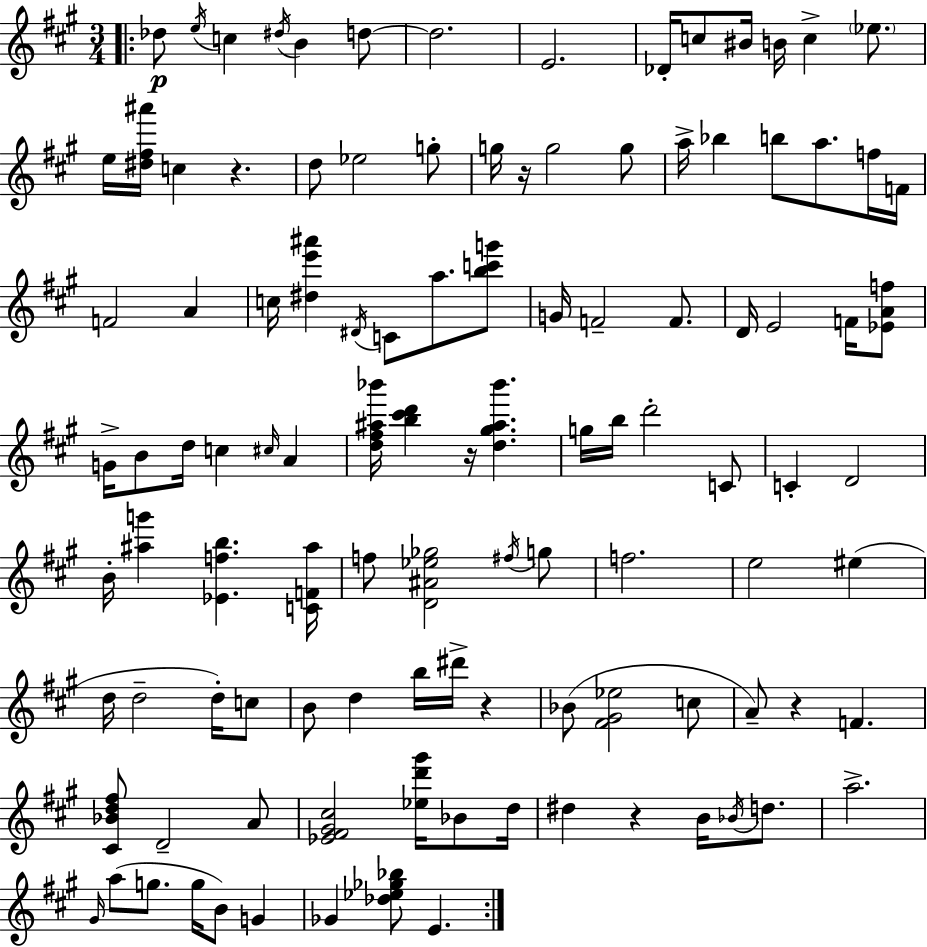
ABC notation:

X:1
T:
M:3/4
L:1/8
K:A
|: !p!_d {/e/2} =c2 {/^d/2} B2 =d- | d6 | E6 | ._D/2 =c ^B/2 =B/2 !accent!=c2 _e3/2 |
e/2 [^df^a']/2 =c2 z3 | d _e4 .=g | =g/2 z/2 =g4 =g | !accent!a/2 _b2 =b a3/2 =f/2 =F/2 |
=F4 A2 | =c/2 [^de'^a']2 {/^D/2} =C =a3/2 [b=c'=g'] | =G/2 !tenuto!=F4 =F3/2 | D/2 E4 =F/2 [_EA=f] |
!accent!=G/2 B d/2 =c2 {^c/2} A2 | [df^a_b']/2 [=bc'd']2 z/2 [dg^a_b']3 | =g/2 b/2 .d'4 =C | .=C2 D4 |
.B/2 [^a=g']2 [_E=fb]3 [=C=F^a]/2 | =f [D^A_e_g]4 {/^f/2} =g | =f6 | e4 (^e2 |
d/2 !tenuto!d4 .d/2) =c | B d2 b/2 !accent!^d'/2 z2 | (_B [FG_e]4 =c | !tenuto!A) z2 =F3 |
[C_Bdf] !tenuto!D4 A | [_EFGc]4 [_ed'g']/2 _B d/2 | ^d2 z2 B/2 {/_B/2} =d3/2 | !accent!a6 |
{G/2} (a =g3/2 =g/2 B) =G2 | _G2 [_d_e_g_b] =E3 :|